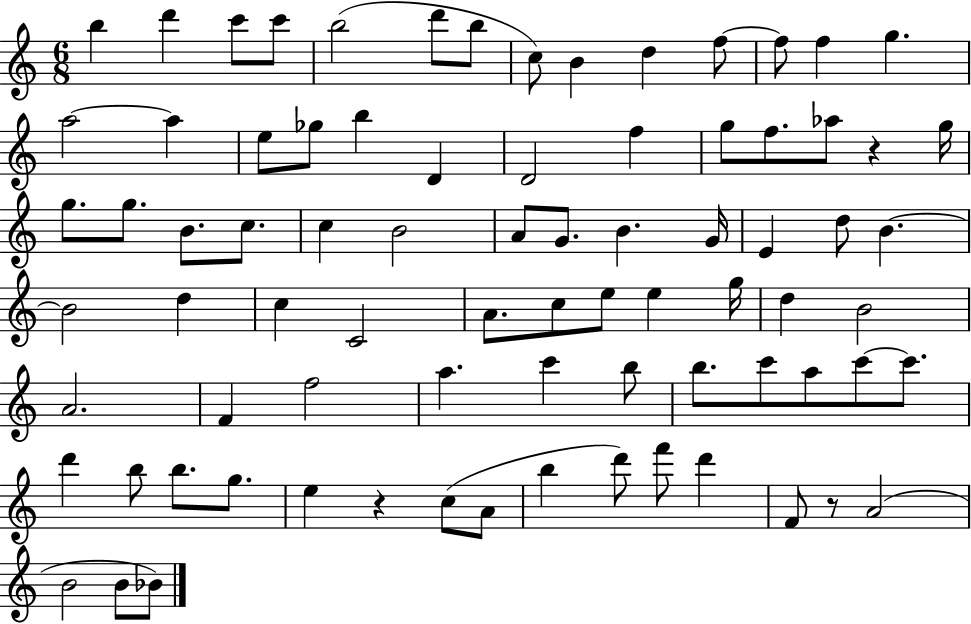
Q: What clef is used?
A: treble